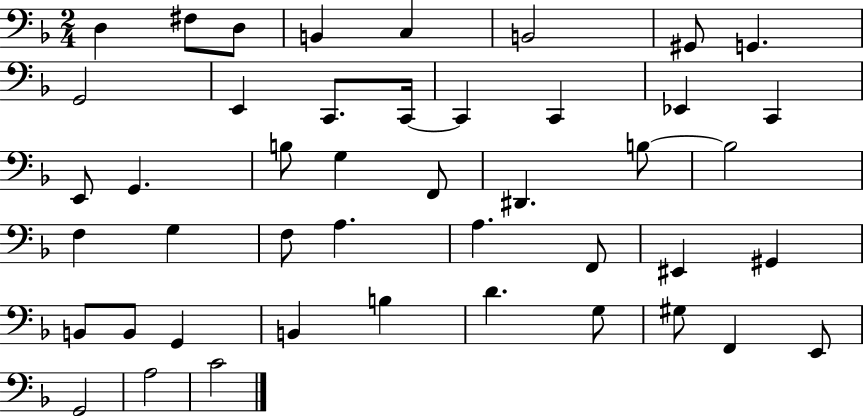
X:1
T:
M:2/4
L:1/8
K:F clef=bass
D,2 ^F, D, | =B,,2 C,2 | =B,,4 | ^G,, =G,,3 |
G,,4 | E,,2 C,,3/2 C,,/2- | C,,2 C,,2 | _E,,2 C,,2 |
E,, G,,3 | =B, G,2 F,, | ^D,,3 =B,- | =B,4 |
F,2 G,2 | F, A,3 | A,3 F,, | ^E,,2 ^G,,2 |
=B,, =B,, G,,2 | =B,,2 =B,2 | D3 G, | ^G, F,,2 E,, |
G,,4 | A,4 | C4 |]